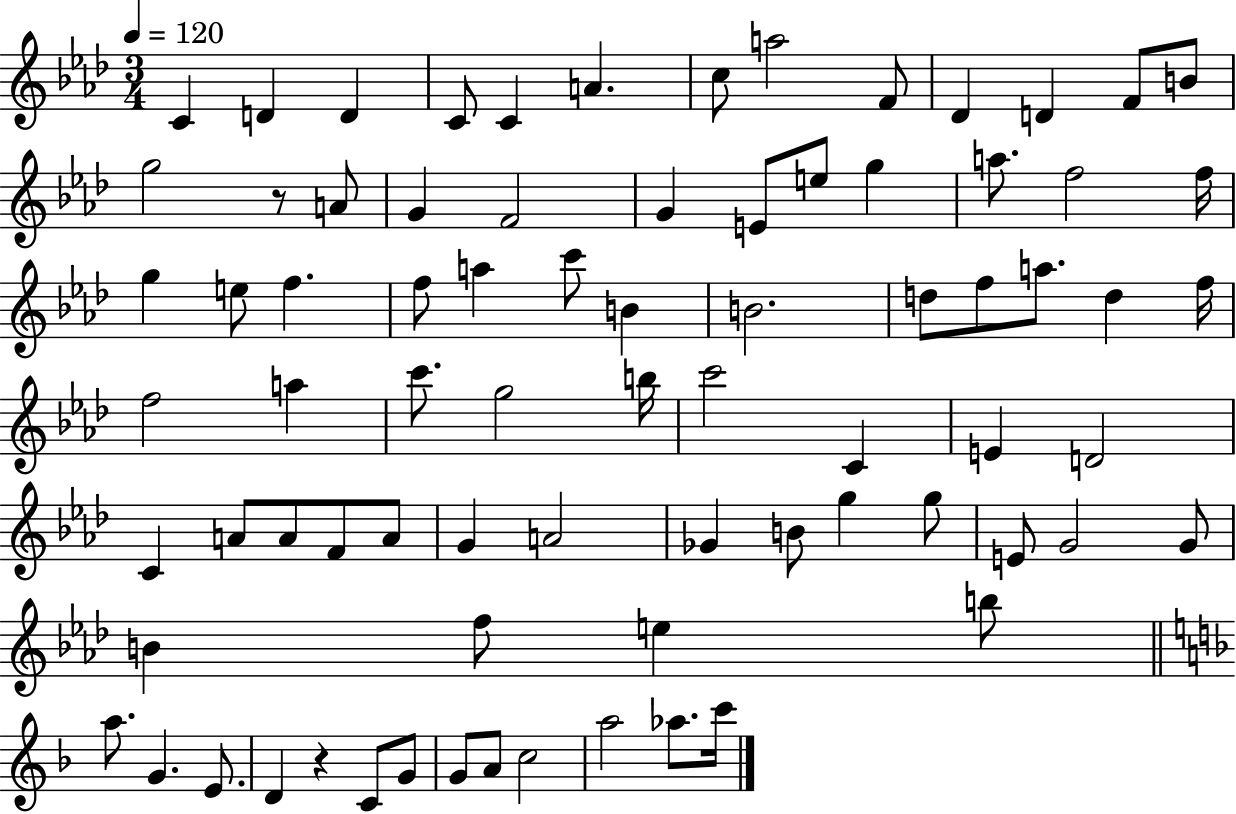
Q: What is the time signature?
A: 3/4